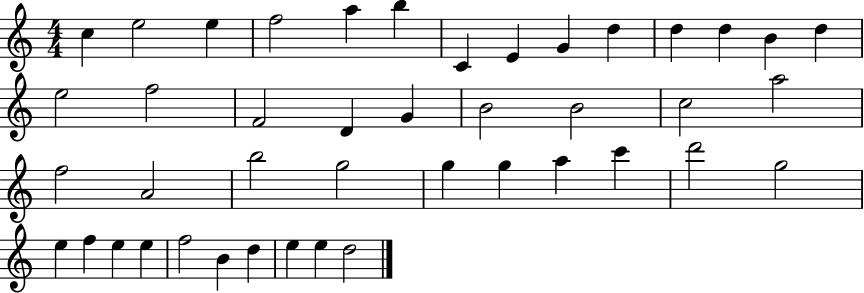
X:1
T:
M:4/4
L:1/8
K:C
c2 e4 e2 | f4 a2 b2 | C2 E2 G2 d2 | d2 d2 B2 d2 |
e4 f4 | F4 D2 G2 | B4 B4 | c4 a4 |
f4 A4 | b4 g4 | g2 g2 a2 c'2 | d'4 g4 |
e2 f2 e2 e2 | f4 B2 d2 | e2 e2 d4 |]